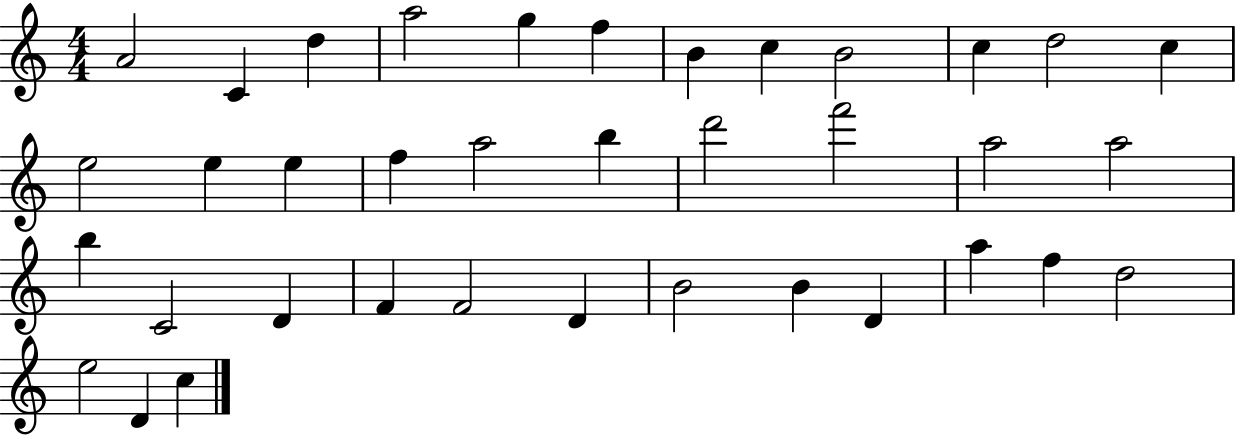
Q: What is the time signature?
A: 4/4